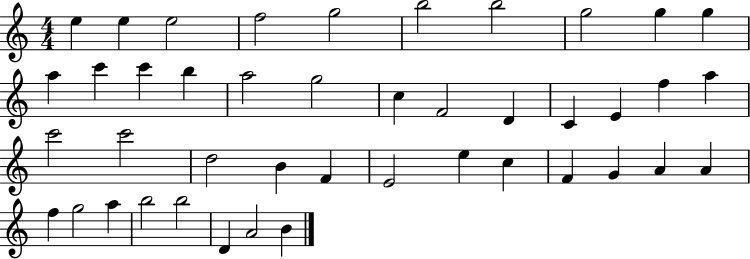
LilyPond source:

{
  \clef treble
  \numericTimeSignature
  \time 4/4
  \key c \major
  e''4 e''4 e''2 | f''2 g''2 | b''2 b''2 | g''2 g''4 g''4 | \break a''4 c'''4 c'''4 b''4 | a''2 g''2 | c''4 f'2 d'4 | c'4 e'4 f''4 a''4 | \break c'''2 c'''2 | d''2 b'4 f'4 | e'2 e''4 c''4 | f'4 g'4 a'4 a'4 | \break f''4 g''2 a''4 | b''2 b''2 | d'4 a'2 b'4 | \bar "|."
}